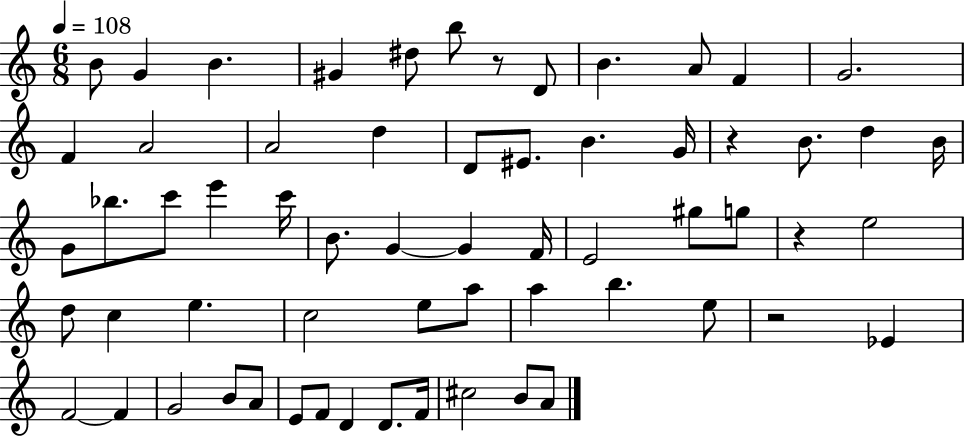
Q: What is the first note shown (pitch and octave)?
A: B4